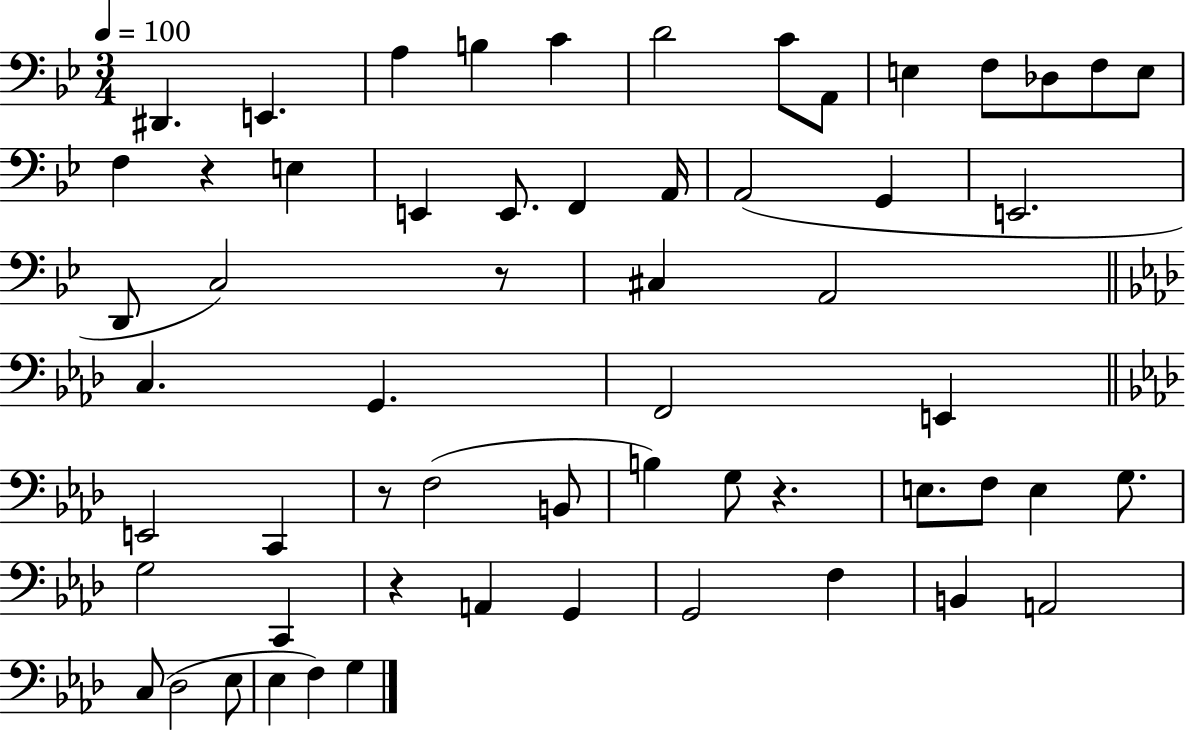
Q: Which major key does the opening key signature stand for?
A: Bb major